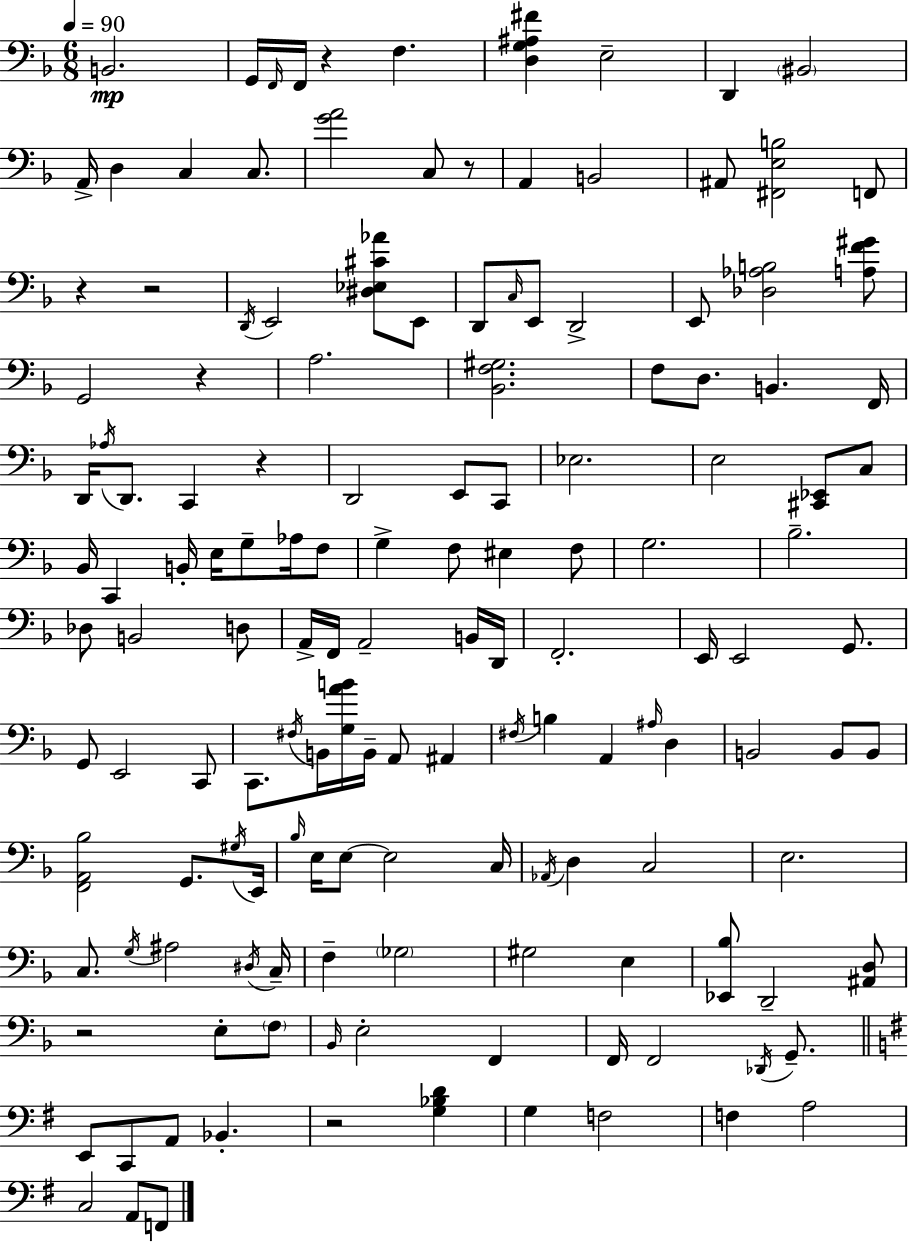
B2/h. G2/s {F2/s} F2/s R/q F3/q. [D3,G3,A#3,F#4]/q E3/h D2/q B#2/h A2/s D3/q C3/q C3/e. [G4,A4]/h C3/e R/e A2/q B2/h A#2/e [F#2,E3,B3]/h F2/e R/q R/h {D2/s} E2/h [D#3,Eb3,C#4,Ab4]/e E2/e D2/e {C3/s} E2/e D2/h E2/e [Db3,Ab3,B3]/h [A3,F4,G#4]/e G2/h R/q A3/h. [Bb2,F3,G#3]/h. F3/e D3/e. B2/q. F2/s D2/s {Ab3/s} D2/e. C2/q R/q D2/h E2/e C2/e Eb3/h. E3/h [C#2,Eb2]/e C3/e Bb2/s C2/q B2/s E3/s G3/e Ab3/s F3/e G3/q F3/e E#3/q F3/e G3/h. Bb3/h. Db3/e B2/h D3/e A2/s F2/s A2/h B2/s D2/s F2/h. E2/s E2/h G2/e. G2/e E2/h C2/e C2/e. {F#3/s} B2/s [G3,A4,B4]/s B2/s A2/e A#2/q {F#3/s} B3/q A2/q {A#3/s} D3/q B2/h B2/e B2/e [F2,A2,Bb3]/h G2/e. {G#3/s} E2/s {Bb3/s} E3/s E3/e E3/h C3/s {Ab2/s} D3/q C3/h E3/h. C3/e. {G3/s} A#3/h {D#3/s} C3/s F3/q Gb3/h G#3/h E3/q [Eb2,Bb3]/e D2/h [A#2,D3]/e R/h E3/e F3/e {Bb2/s} E3/h F2/q F2/s F2/h {Db2/s} G2/e. E2/e C2/e A2/e Bb2/q. R/h [G3,Bb3,D4]/q G3/q F3/h F3/q A3/h C3/h A2/e F2/e